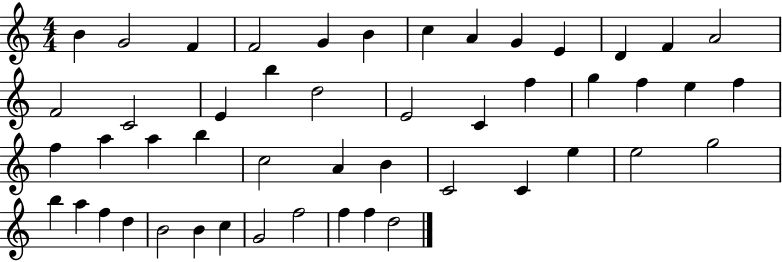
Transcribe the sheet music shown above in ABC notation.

X:1
T:
M:4/4
L:1/8
K:C
B2 G4 F2 | F4 G2 B2 | c2 A2 G2 E2 | D2 F2 A4 |
F4 C4 | E2 b2 d4 | E4 C2 f2 | g2 f2 e2 f2 |
f2 a2 a2 b2 | c4 A2 B2 | C4 C2 e2 | e4 g4 |
b2 a2 f2 d2 | B4 B2 c2 | G4 f4 | f2 f2 d4 |]